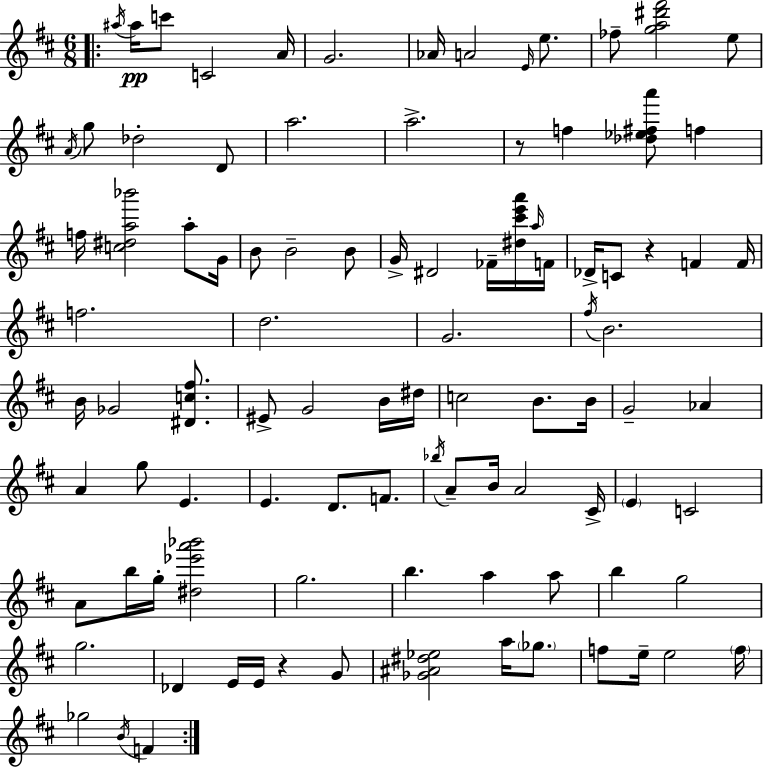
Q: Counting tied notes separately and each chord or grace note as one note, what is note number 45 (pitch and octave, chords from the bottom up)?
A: B4